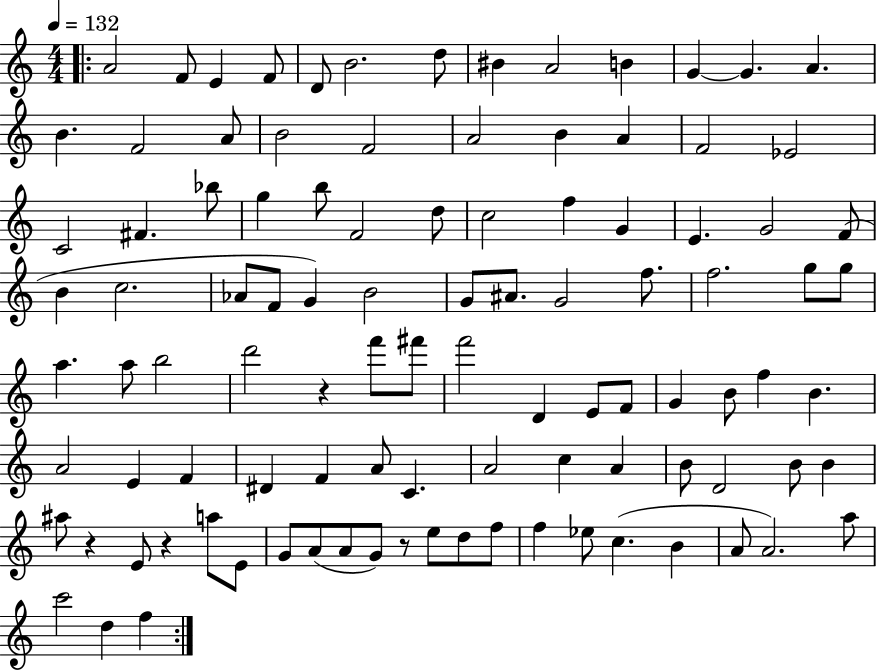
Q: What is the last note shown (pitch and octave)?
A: F5